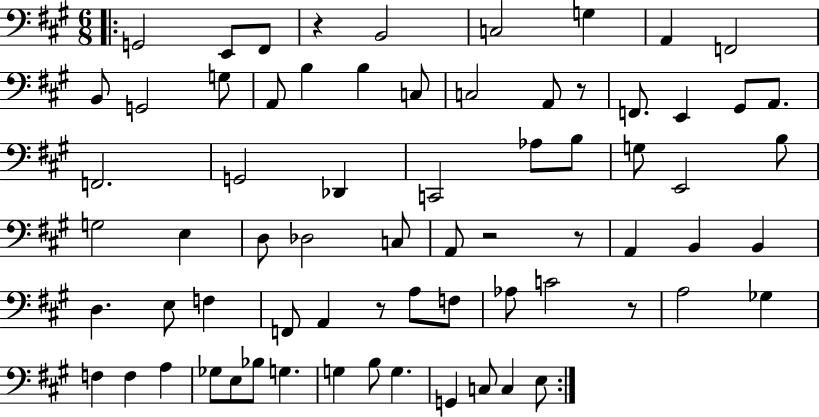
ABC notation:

X:1
T:
M:6/8
L:1/8
K:A clef=bass
|: =G,,4 E,, F,, | z2 B,,4 | =C,4 =G,2 | A,,2 =F,,4 |
B,, =G,,4 =G, | A,, B,2 B,2 =C, | =C,4 A,, z | =F,,3/2 E,,2 G,, A,,3/2 |
=F,,6 | =G,,4 _D,,2 | =C,,4 _A, B, | =G, E,,4 B, |
=G,4 E,2 | D, _D,4 =C, | A,, z4 z | A,,2 B,,2 B,,2 |
D,3 E, =F,2 | =F,, A,,2 z A, =F, | _A, =C4 z | A,4 _G,2 |
=F,2 =F,2 A,2 | _G, E, _B, =G,3 | =G,2 B, =G,3 | =G,,2 =C, =C,2 E, :|